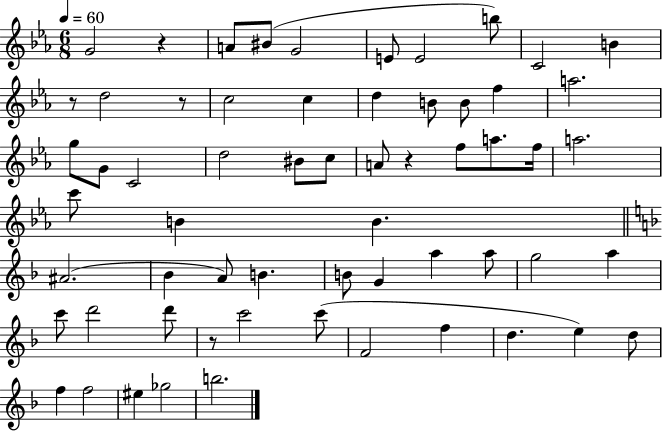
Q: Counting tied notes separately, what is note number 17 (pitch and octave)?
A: A5